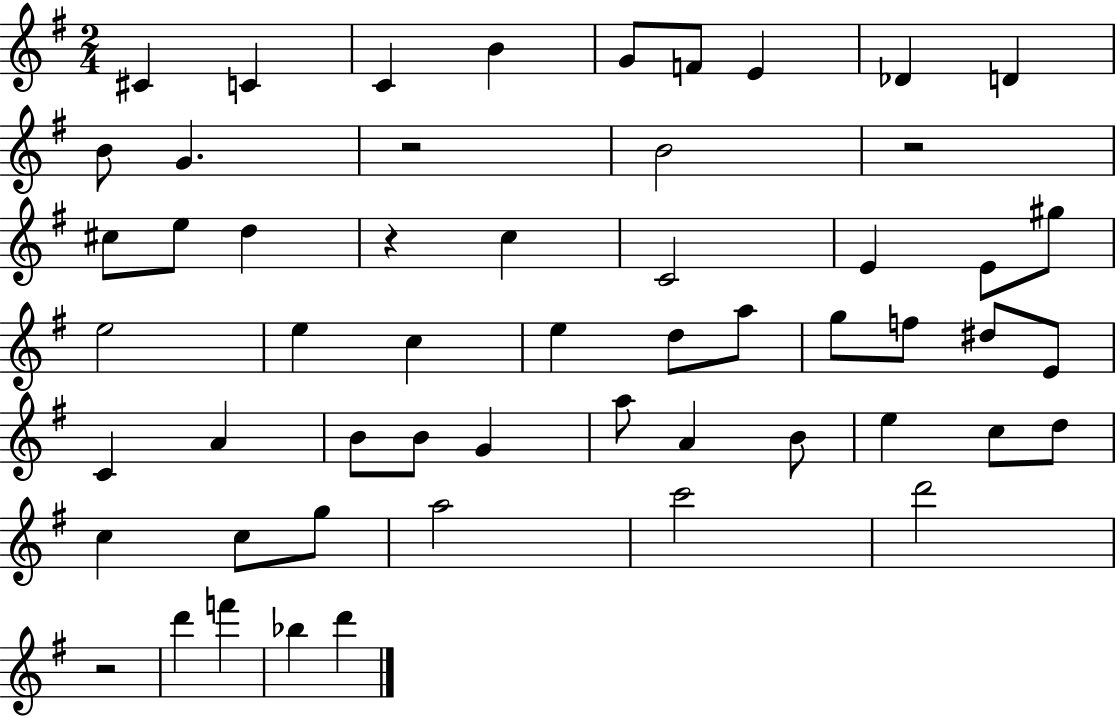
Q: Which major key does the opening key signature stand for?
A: G major